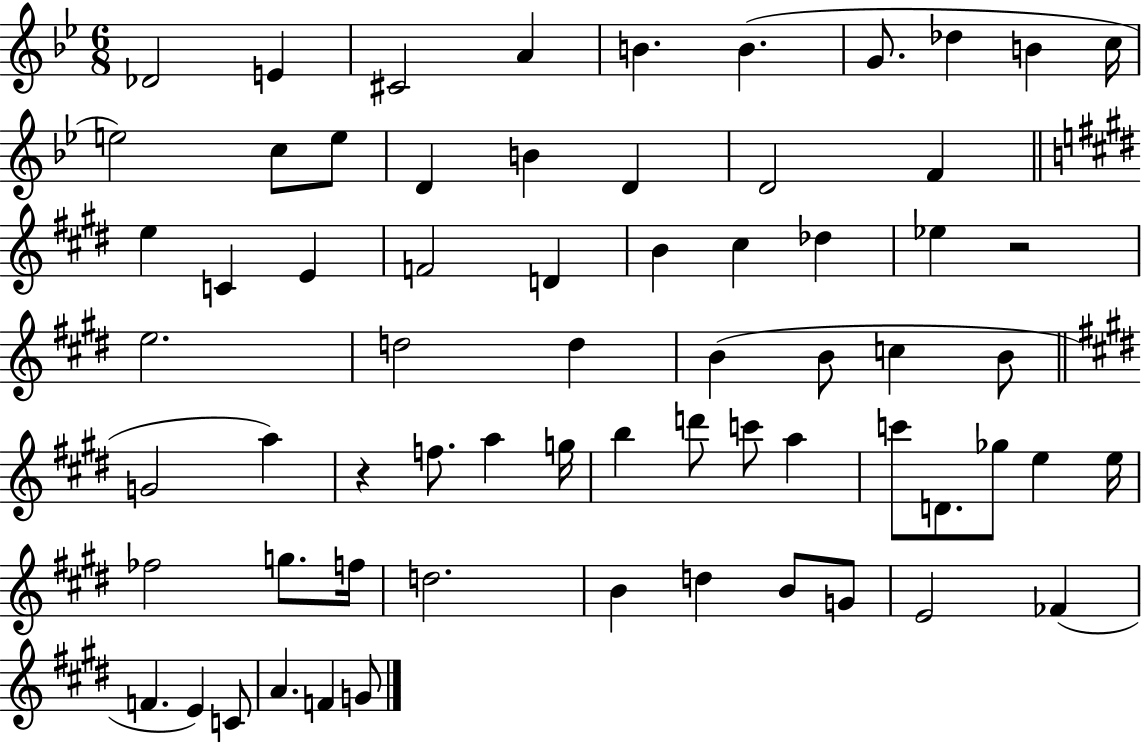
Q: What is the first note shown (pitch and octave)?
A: Db4